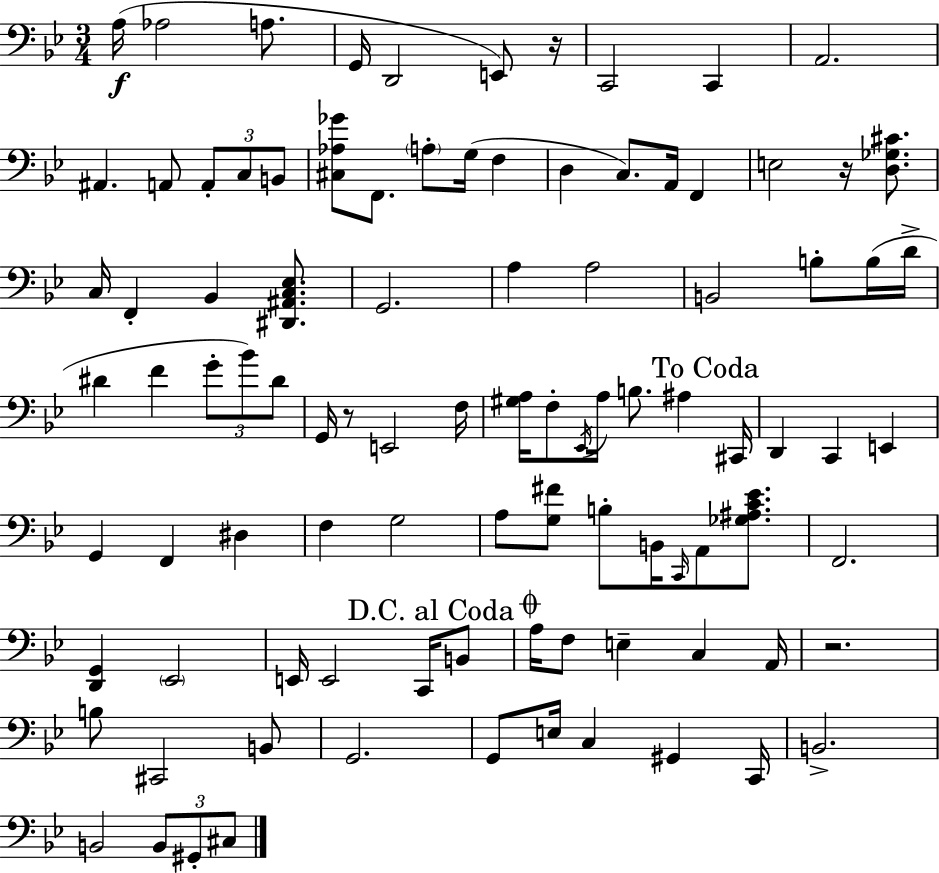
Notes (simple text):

A3/s Ab3/h A3/e. G2/s D2/h E2/e R/s C2/h C2/q A2/h. A#2/q. A2/e 3(A2/e C3/e B2/e) [C#3,Ab3,Gb4]/e F2/e. A3/e G3/s F3/q D3/q C3/e. A2/s F2/q E3/h R/s [D3,Gb3,C#4]/e. C3/s F2/q Bb2/q [D#2,A#2,C3,Eb3]/e. G2/h. A3/q A3/h B2/h B3/e B3/s D4/s D#4/q F4/q 3(G4/e Bb4/e D#4/e) G2/s R/e E2/h F3/s [G#3,A3]/s F3/e {Eb2/s} A3/s B3/e. A#3/q C#2/s D2/q C2/q E2/q G2/q F2/q D#3/q F3/q G3/h A3/e [G3,F#4]/e B3/e B2/s {C2/s} A2/e [Gb3,A#3,C4,Eb4]/e. F2/h. [D2,G2]/q Eb2/h E2/s E2/h C2/s B2/e A3/s F3/e E3/q C3/q A2/s R/h. B3/e C#2/h B2/e G2/h. G2/e E3/s C3/q G#2/q C2/s B2/h. B2/h 3(B2/e G#2/e C#3/e)